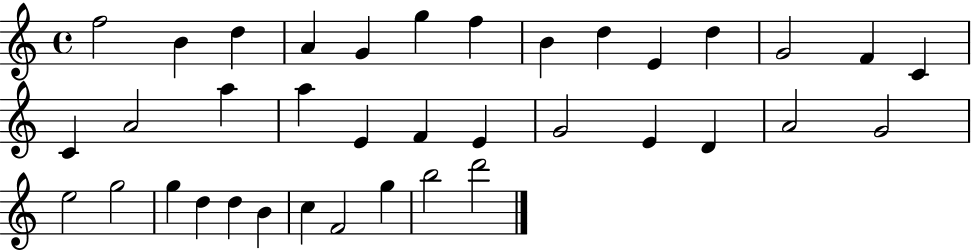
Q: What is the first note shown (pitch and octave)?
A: F5